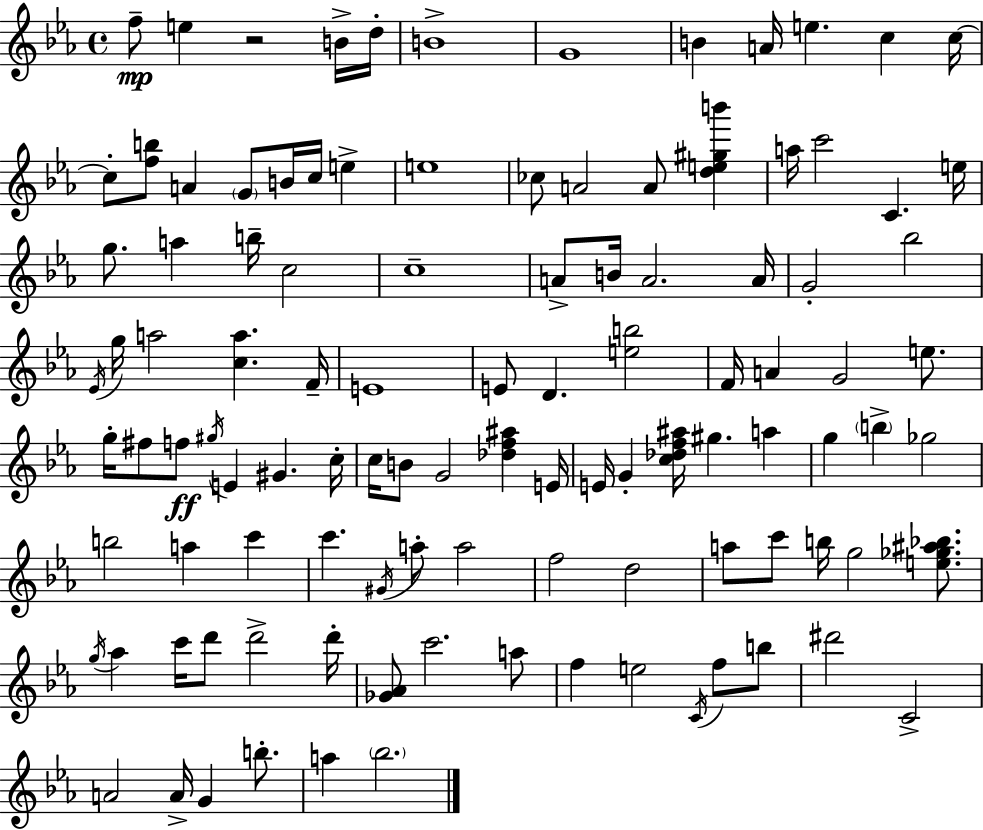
{
  \clef treble
  \time 4/4
  \defaultTimeSignature
  \key ees \major
  f''8--\mp e''4 r2 b'16-> d''16-. | b'1-> | g'1 | b'4 a'16 e''4. c''4 c''16~ | \break c''8-. <f'' b''>8 a'4 \parenthesize g'8 b'16 c''16 e''4-> | e''1 | ces''8 a'2 a'8 <d'' e'' gis'' b'''>4 | a''16 c'''2 c'4. e''16 | \break g''8. a''4 b''16-- c''2 | c''1-- | a'8-> b'16 a'2. a'16 | g'2-. bes''2 | \break \acciaccatura { ees'16 } g''16 a''2 <c'' a''>4. f'16-- | e'1 | e'8 d'4. <e'' b''>2 | f'16 a'4 g'2 e''8. | \break g''16-. fis''8 f''8\ff \acciaccatura { gis''16 } e'4 gis'4. c''16-. | c''16 b'8 g'2 <des'' f'' ais''>4 e'16 | e'16 g'4-. <c'' des'' f'' ais''>16 gis''4. a''4 | g''4 \parenthesize b''4-> ges''2 | \break b''2 a''4 c'''4 | c'''4. \acciaccatura { gis'16 } a''8-. a''2 | f''2 d''2 | a''8 c'''8 b''16 g''2 <e'' ges'' ais'' bes''>8. | \break \acciaccatura { g''16 } aes''4 c'''16 d'''8 d'''2-> d'''16-. | <ges' aes'>8 c'''2. a''8 | f''4 e''2 \acciaccatura { c'16 } f''8 b''8 | dis'''2 c'2-> | \break a'2 a'16-> g'4 b''8.-. | a''4 \parenthesize bes''2. | \bar "|."
}